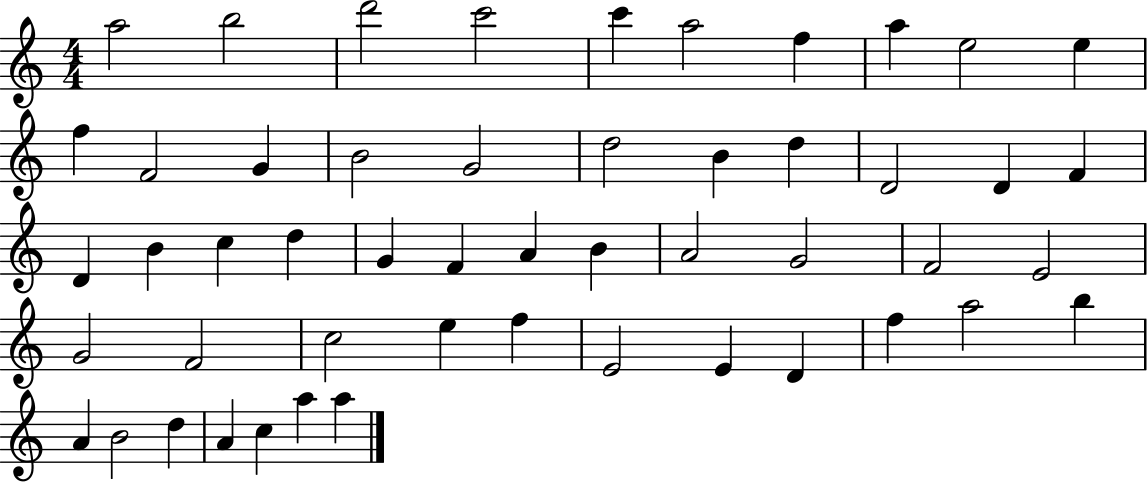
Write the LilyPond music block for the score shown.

{
  \clef treble
  \numericTimeSignature
  \time 4/4
  \key c \major
  a''2 b''2 | d'''2 c'''2 | c'''4 a''2 f''4 | a''4 e''2 e''4 | \break f''4 f'2 g'4 | b'2 g'2 | d''2 b'4 d''4 | d'2 d'4 f'4 | \break d'4 b'4 c''4 d''4 | g'4 f'4 a'4 b'4 | a'2 g'2 | f'2 e'2 | \break g'2 f'2 | c''2 e''4 f''4 | e'2 e'4 d'4 | f''4 a''2 b''4 | \break a'4 b'2 d''4 | a'4 c''4 a''4 a''4 | \bar "|."
}